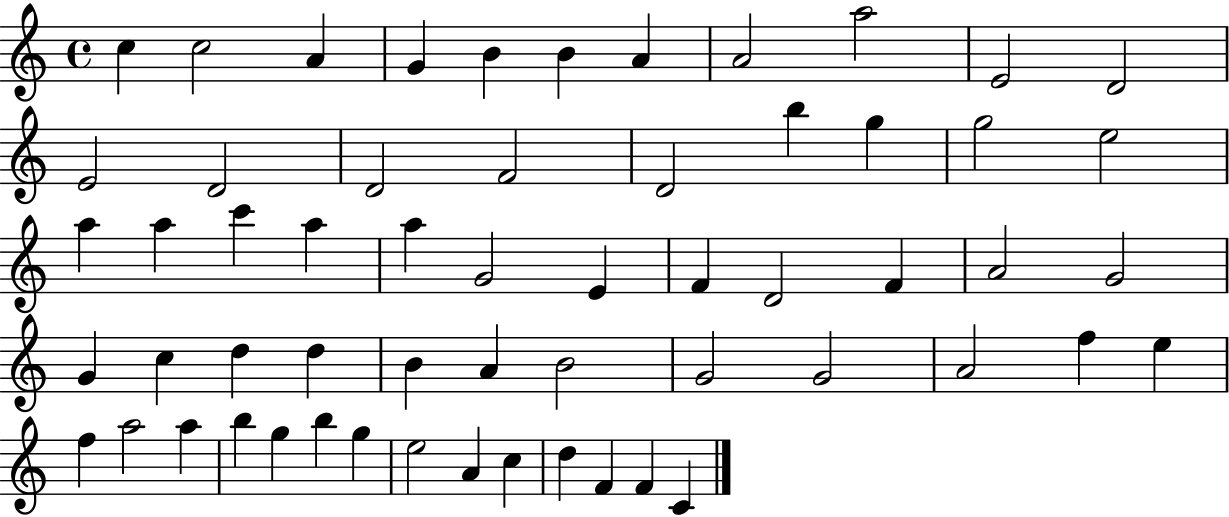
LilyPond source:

{
  \clef treble
  \time 4/4
  \defaultTimeSignature
  \key c \major
  c''4 c''2 a'4 | g'4 b'4 b'4 a'4 | a'2 a''2 | e'2 d'2 | \break e'2 d'2 | d'2 f'2 | d'2 b''4 g''4 | g''2 e''2 | \break a''4 a''4 c'''4 a''4 | a''4 g'2 e'4 | f'4 d'2 f'4 | a'2 g'2 | \break g'4 c''4 d''4 d''4 | b'4 a'4 b'2 | g'2 g'2 | a'2 f''4 e''4 | \break f''4 a''2 a''4 | b''4 g''4 b''4 g''4 | e''2 a'4 c''4 | d''4 f'4 f'4 c'4 | \break \bar "|."
}